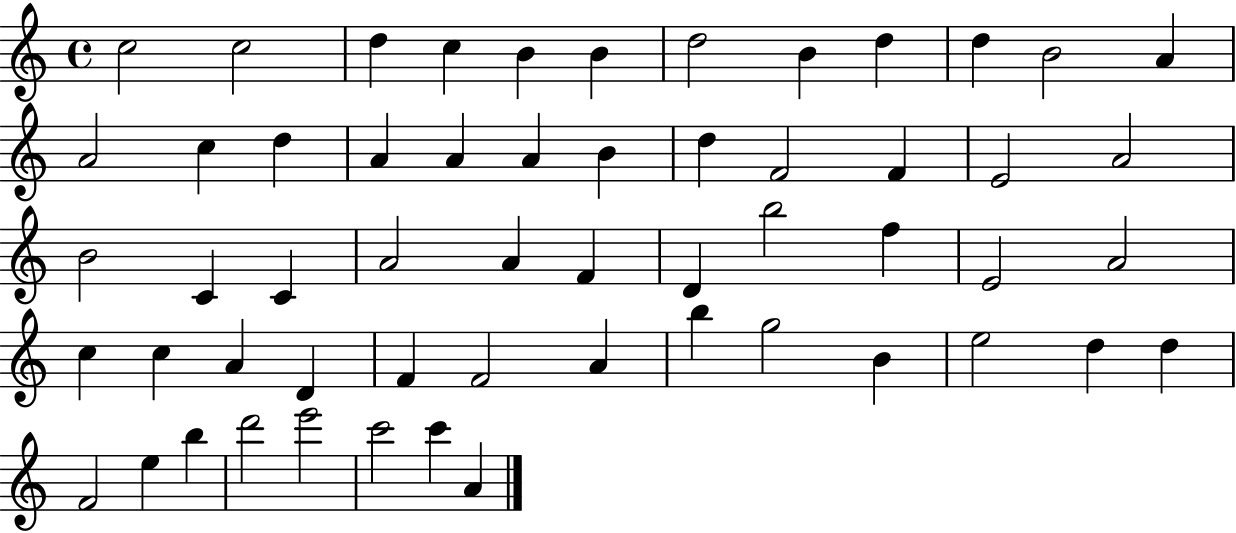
{
  \clef treble
  \time 4/4
  \defaultTimeSignature
  \key c \major
  c''2 c''2 | d''4 c''4 b'4 b'4 | d''2 b'4 d''4 | d''4 b'2 a'4 | \break a'2 c''4 d''4 | a'4 a'4 a'4 b'4 | d''4 f'2 f'4 | e'2 a'2 | \break b'2 c'4 c'4 | a'2 a'4 f'4 | d'4 b''2 f''4 | e'2 a'2 | \break c''4 c''4 a'4 d'4 | f'4 f'2 a'4 | b''4 g''2 b'4 | e''2 d''4 d''4 | \break f'2 e''4 b''4 | d'''2 e'''2 | c'''2 c'''4 a'4 | \bar "|."
}